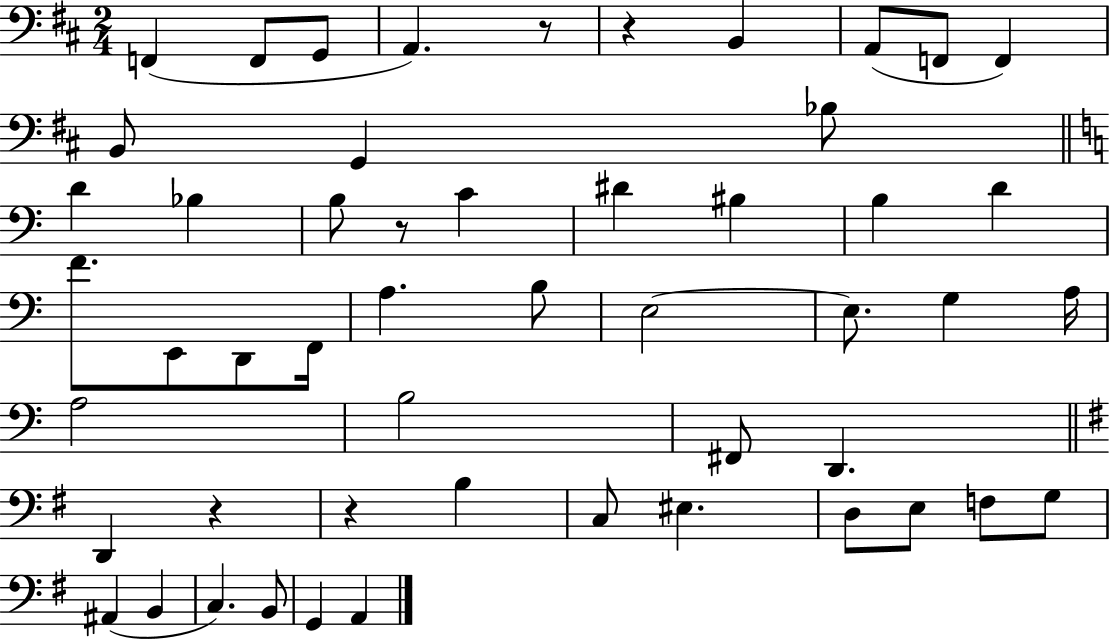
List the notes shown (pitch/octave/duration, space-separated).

F2/q F2/e G2/e A2/q. R/e R/q B2/q A2/e F2/e F2/q B2/e G2/q Bb3/e D4/q Bb3/q B3/e R/e C4/q D#4/q B#3/q B3/q D4/q F4/e. E2/e D2/e F2/s A3/q. B3/e E3/h E3/e. G3/q A3/s A3/h B3/h F#2/e D2/q. D2/q R/q R/q B3/q C3/e E#3/q. D3/e E3/e F3/e G3/e A#2/q B2/q C3/q. B2/e G2/q A2/q